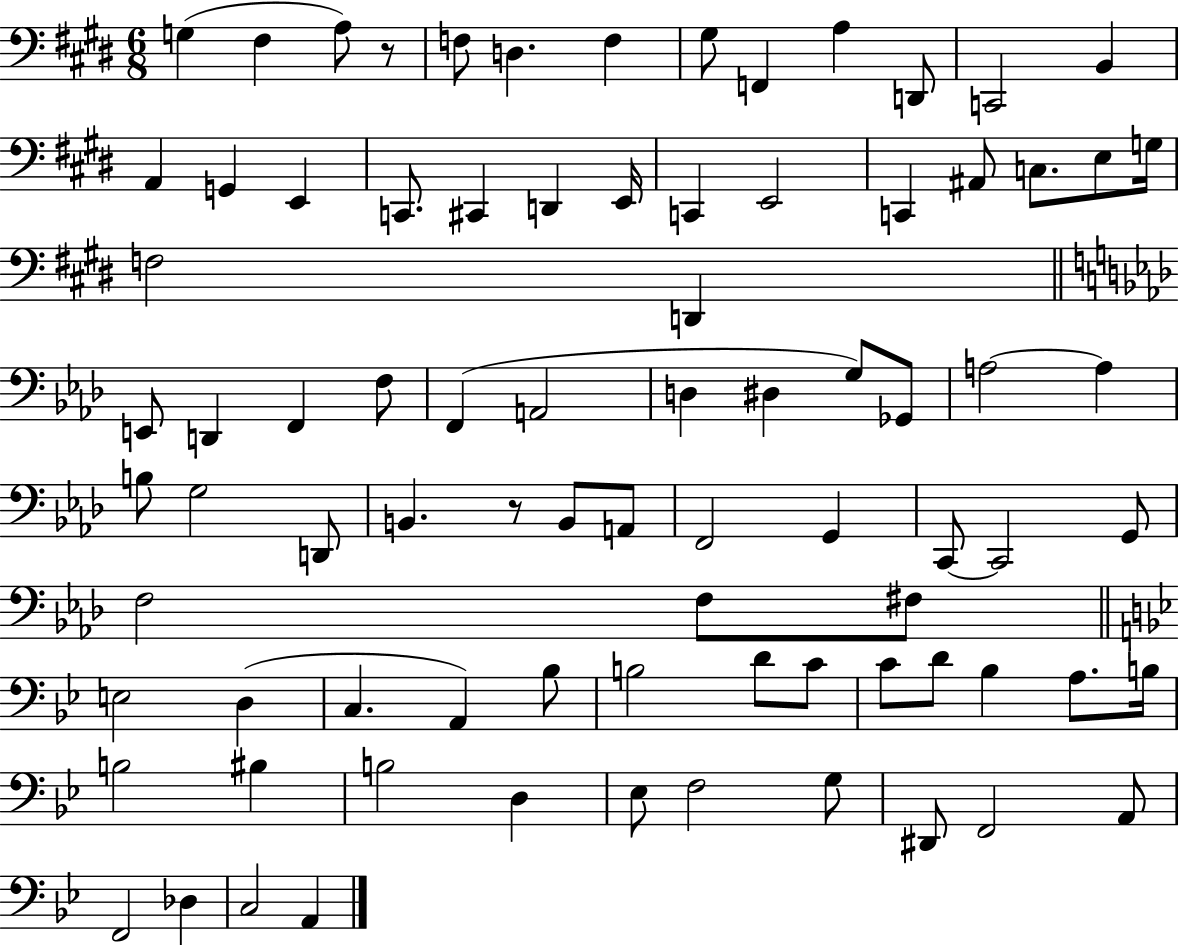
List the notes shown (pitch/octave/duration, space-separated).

G3/q F#3/q A3/e R/e F3/e D3/q. F3/q G#3/e F2/q A3/q D2/e C2/h B2/q A2/q G2/q E2/q C2/e. C#2/q D2/q E2/s C2/q E2/h C2/q A#2/e C3/e. E3/e G3/s F3/h D2/q E2/e D2/q F2/q F3/e F2/q A2/h D3/q D#3/q G3/e Gb2/e A3/h A3/q B3/e G3/h D2/e B2/q. R/e B2/e A2/e F2/h G2/q C2/e C2/h G2/e F3/h F3/e F#3/e E3/h D3/q C3/q. A2/q Bb3/e B3/h D4/e C4/e C4/e D4/e Bb3/q A3/e. B3/s B3/h B#3/q B3/h D3/q Eb3/e F3/h G3/e D#2/e F2/h A2/e F2/h Db3/q C3/h A2/q